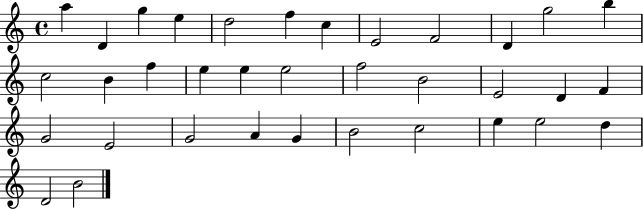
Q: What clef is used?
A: treble